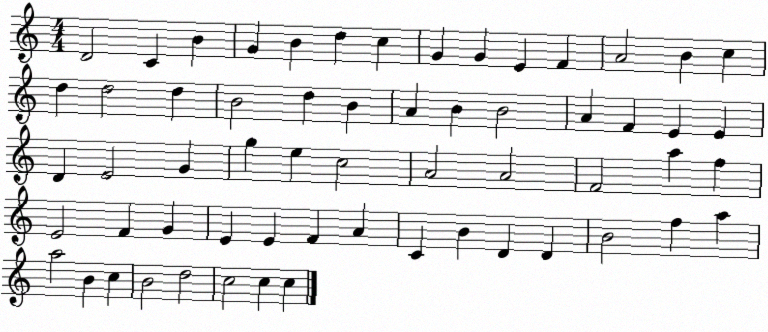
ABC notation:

X:1
T:
M:4/4
L:1/8
K:C
D4 C2 B2 | G2 B2 d2 c2 | G2 G2 E2 F2 | A4 B2 c2 |
d2 d4 d2 | B4 d2 B2 | A2 B2 B4 | A2 F2 E2 E2 |
D2 E4 G2 | g2 e2 c4 | A4 A4 | F4 a2 f2 |
E4 F2 G2 | E2 E2 F2 A2 | C2 B2 D2 D2 | B4 f2 a2 |
a4 B2 c2 | B4 d4 | c4 c2 c2 |]